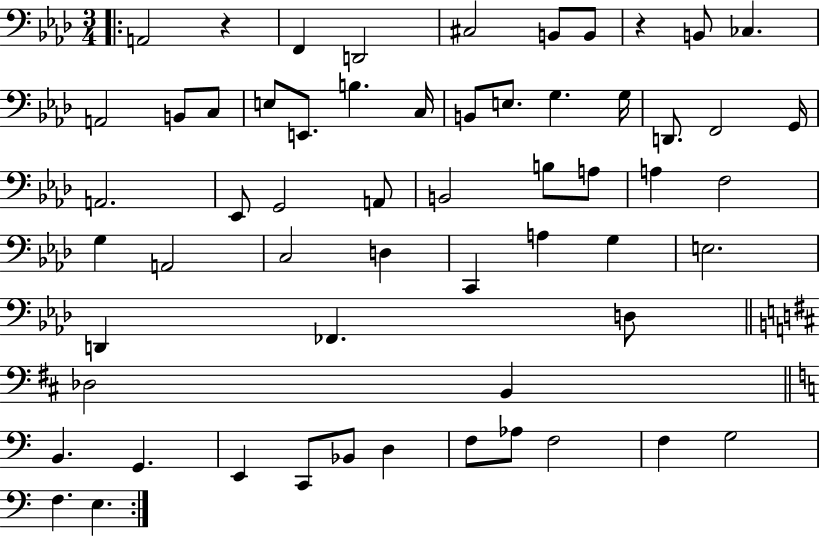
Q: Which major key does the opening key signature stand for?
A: Ab major